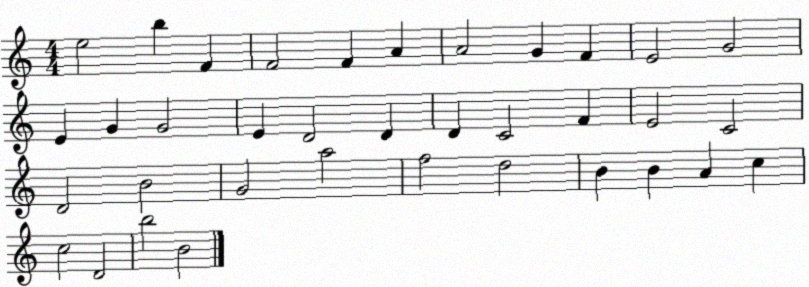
X:1
T:
M:4/4
L:1/8
K:C
e4 b2 F2 | F4 F2 A2 | A4 G2 F2 | E4 G4 |
E2 G2 G4 | E2 D4 D2 | D2 C4 F2 | E4 C4 |
D4 B4 | G4 a4 | f4 d4 | B2 B2 A2 c2 |
c4 D4 | b4 B4 |]